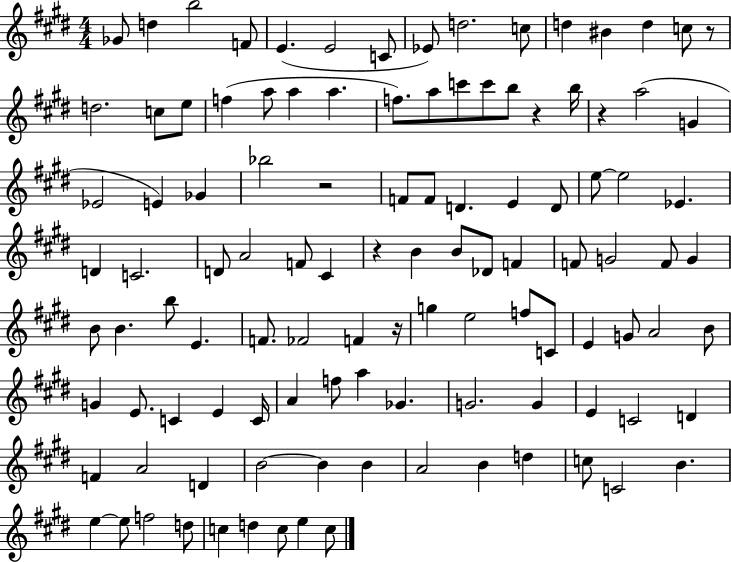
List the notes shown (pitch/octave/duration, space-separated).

Gb4/e D5/q B5/h F4/e E4/q. E4/h C4/e Eb4/e D5/h. C5/e D5/q B#4/q D5/q C5/e R/e D5/h. C5/e E5/e F5/q A5/e A5/q A5/q. F5/e. A5/e C6/e C6/e B5/e R/q B5/s R/q A5/h G4/q Eb4/h E4/q Gb4/q Bb5/h R/h F4/e F4/e D4/q. E4/q D4/e E5/e E5/h Eb4/q. D4/q C4/h. D4/e A4/h F4/e C#4/q R/q B4/q B4/e Db4/e F4/q F4/e G4/h F4/e G4/q B4/e B4/q. B5/e E4/q. F4/e. Fb4/h F4/q R/s G5/q E5/h F5/e C4/e E4/q G4/e A4/h B4/e G4/q E4/e. C4/q E4/q C4/s A4/q F5/e A5/q Gb4/q. G4/h. G4/q E4/q C4/h D4/q F4/q A4/h D4/q B4/h B4/q B4/q A4/h B4/q D5/q C5/e C4/h B4/q. E5/q E5/e F5/h D5/e C5/q D5/q C5/e E5/q C5/e